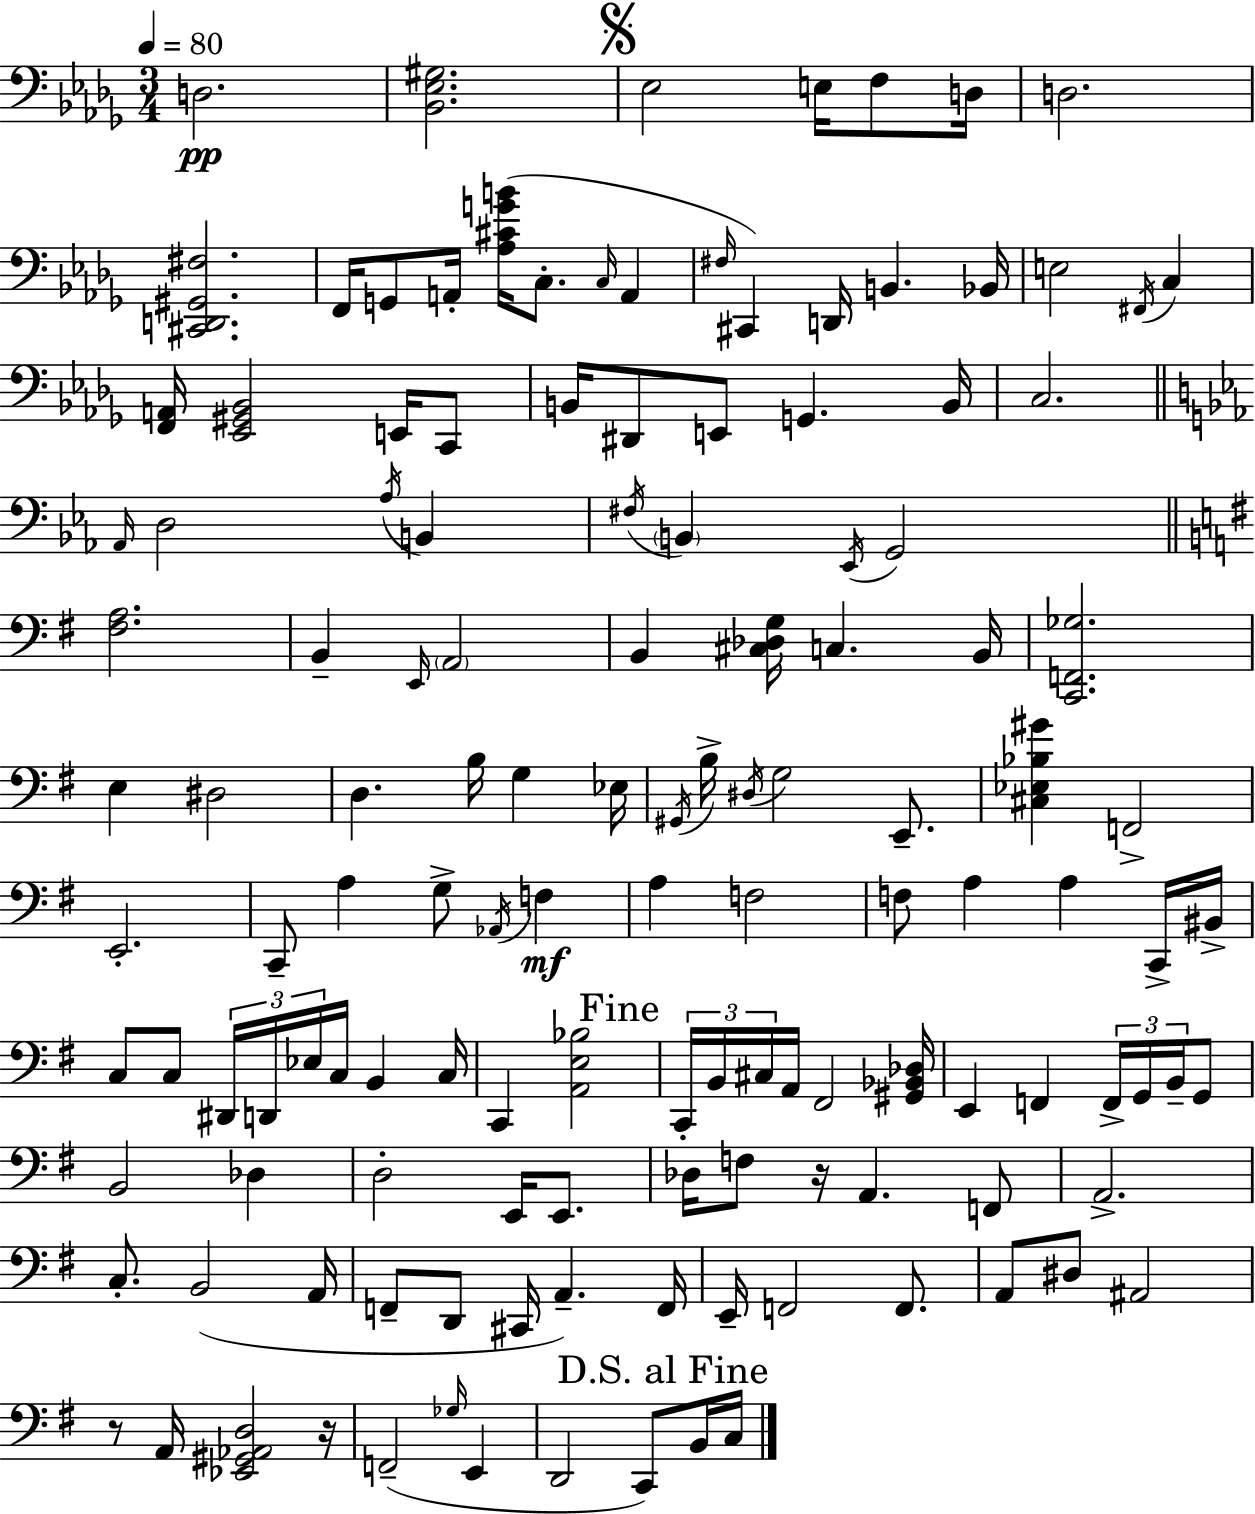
D3/h. [Bb2,Eb3,G#3]/h. Eb3/h E3/s F3/e D3/s D3/h. [C#2,D2,G#2,F#3]/h. F2/s G2/e A2/s [Ab3,C#4,G4,B4]/s C3/e. {C3/s} A2/q {F#3/s} C#2/q D2/s B2/q. Bb2/s E3/h {F#2/s} C3/q [F2,A2]/s [Eb2,G#2,Bb2]/h E2/s C2/e B2/s D#2/e E2/e G2/q. B2/s C3/h. {Ab2/s} D3/h {Ab3/s} B2/q {F#3/s} B2/q {Eb2/s} G2/h [F#3,A3]/h. B2/q {E2/s} A2/h B2/q [C#3,Db3,G3]/s C3/q. B2/s [C2,F2,Gb3]/h. E3/q D#3/h D3/q. B3/s G3/q Eb3/s {G#2/s} B3/s {D#3/s} G3/h E2/e. [C#3,Eb3,Bb3,G#4]/q F2/h E2/h. C2/e A3/q G3/e {Ab2/s} F3/q A3/q F3/h F3/e A3/q A3/q C2/s B#2/s C3/e C3/e 3(D#2/s D2/s Eb3/s) C3/s B2/q C3/s C2/q [A2,E3,Bb3]/h 3(C2/s B2/s C#3/s) A2/s F#2/h [G#2,Bb2,Db3]/s E2/q F2/q 3(F2/s G2/s B2/s) G2/e B2/h Db3/q D3/h E2/s E2/e. Db3/s F3/e R/s A2/q. F2/e A2/h. C3/e. B2/h A2/s F2/e D2/e C#2/s A2/q. F2/s E2/s F2/h F2/e. A2/e D#3/e A#2/h R/e A2/s [Eb2,G#2,Ab2,D3]/h R/s F2/h {Gb3/s} E2/q D2/h C2/e B2/s C3/s